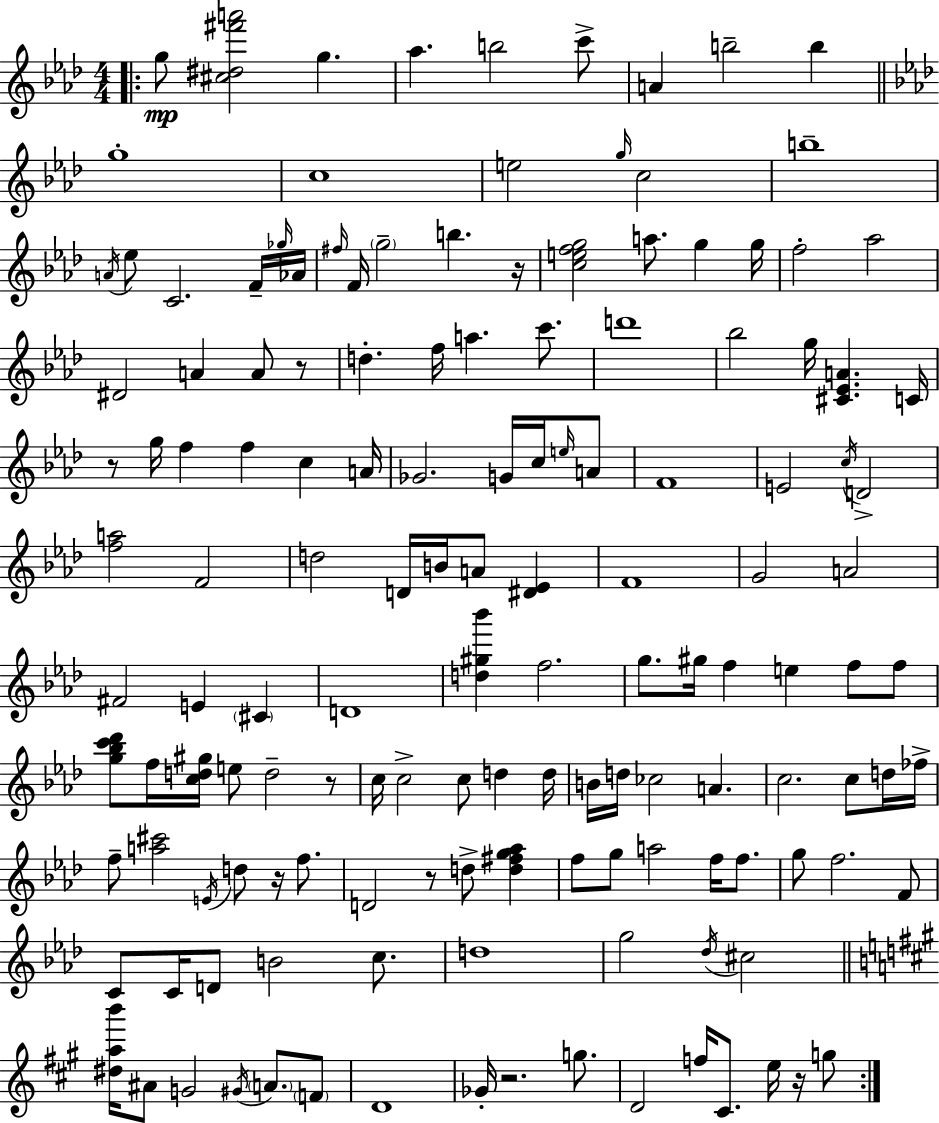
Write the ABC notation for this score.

X:1
T:
M:4/4
L:1/8
K:Ab
|: !mp!g [^c^d^f'=a']4 g3 | a3 =b4 !accent!c' | =A2 !tenuto!=b4 =b2 ||
K:Fm
.g8 | c8 | =e4 {g/2} c4 | !tenuto!=b8 |
{/=A/2} e C6 !tenuto!F/2 {_g/2} _A/2 | {^f/2} =F/2 !tenuto!g4 =b3 z/2 | [c=efg]4 =a3/2 g2 g/2 | .f4 a4 |
^D4 =A2 =A z | .=d3 f/2 =a3 c'3/2 | =d'8 | b4 g/2 [^CE=A]3 =C/2 |
z g/2 f2 f2 c2 =A/2 | _G6 =G/2 c/2 {=e/2} =A | F8 | =E4 {/c/2} !accent!=D4 |
[f=a]4 F4 | =d4 =D/2 =B/2 =A [^DE]2 | F8 | G4 =A4 |
^F4 =E2 ^C2 | =D8 | [=d^gb']2 f6 | g3/2 ^g/2 f2 =e2 f f |
[gbc'd'] f/2 [c=d^g]/2 =e !tenuto!=d4 z | c/2 !accent!c4 c =d2 =d/2 | =B/2 =d/2 _c4 =A3 | c6 c =d/2 !accent!_f/2 |
!tenuto!f [=a^c']4 {/=E/2} =d z/2 f3/2 | =D4 z !accent!=d [=d^fga]2 | f g =a4 f/2 f3/2 | g f6 F |
C C/2 =D =B4 c3/2 | =d8 | g4 {/d/2} ^c4 ||
K:A
[^dab']/2 ^A =G4 {/^G/2} =A3/2 =F | D8 | ._G/2 z6 =g3/2 | D4 =f/2 C3/2 e/2 z/2 =g :|